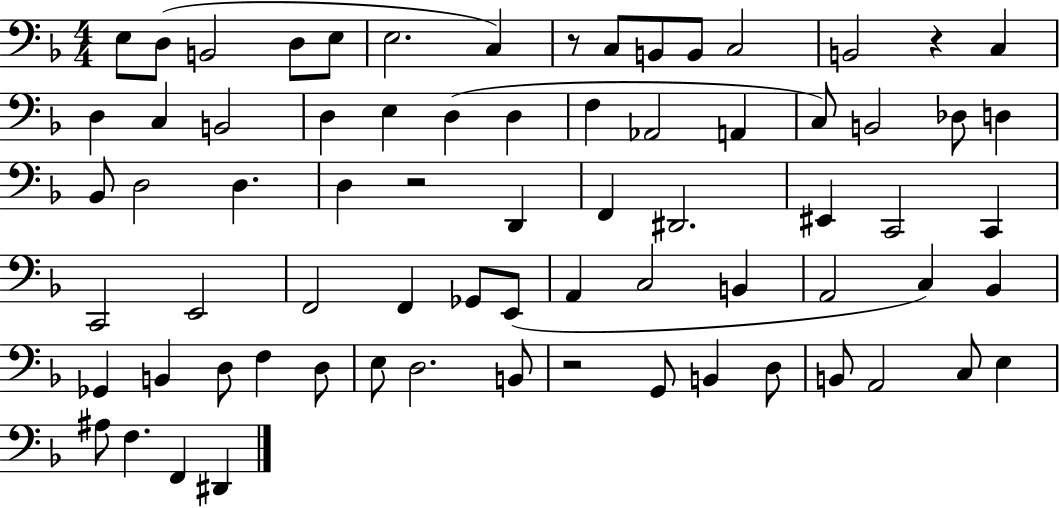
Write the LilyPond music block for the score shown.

{
  \clef bass
  \numericTimeSignature
  \time 4/4
  \key f \major
  e8 d8( b,2 d8 e8 | e2. c4) | r8 c8 b,8 b,8 c2 | b,2 r4 c4 | \break d4 c4 b,2 | d4 e4 d4( d4 | f4 aes,2 a,4 | c8) b,2 des8 d4 | \break bes,8 d2 d4. | d4 r2 d,4 | f,4 dis,2. | eis,4 c,2 c,4 | \break c,2 e,2 | f,2 f,4 ges,8 e,8( | a,4 c2 b,4 | a,2 c4) bes,4 | \break ges,4 b,4 d8 f4 d8 | e8 d2. b,8 | r2 g,8 b,4 d8 | b,8 a,2 c8 e4 | \break ais8 f4. f,4 dis,4 | \bar "|."
}